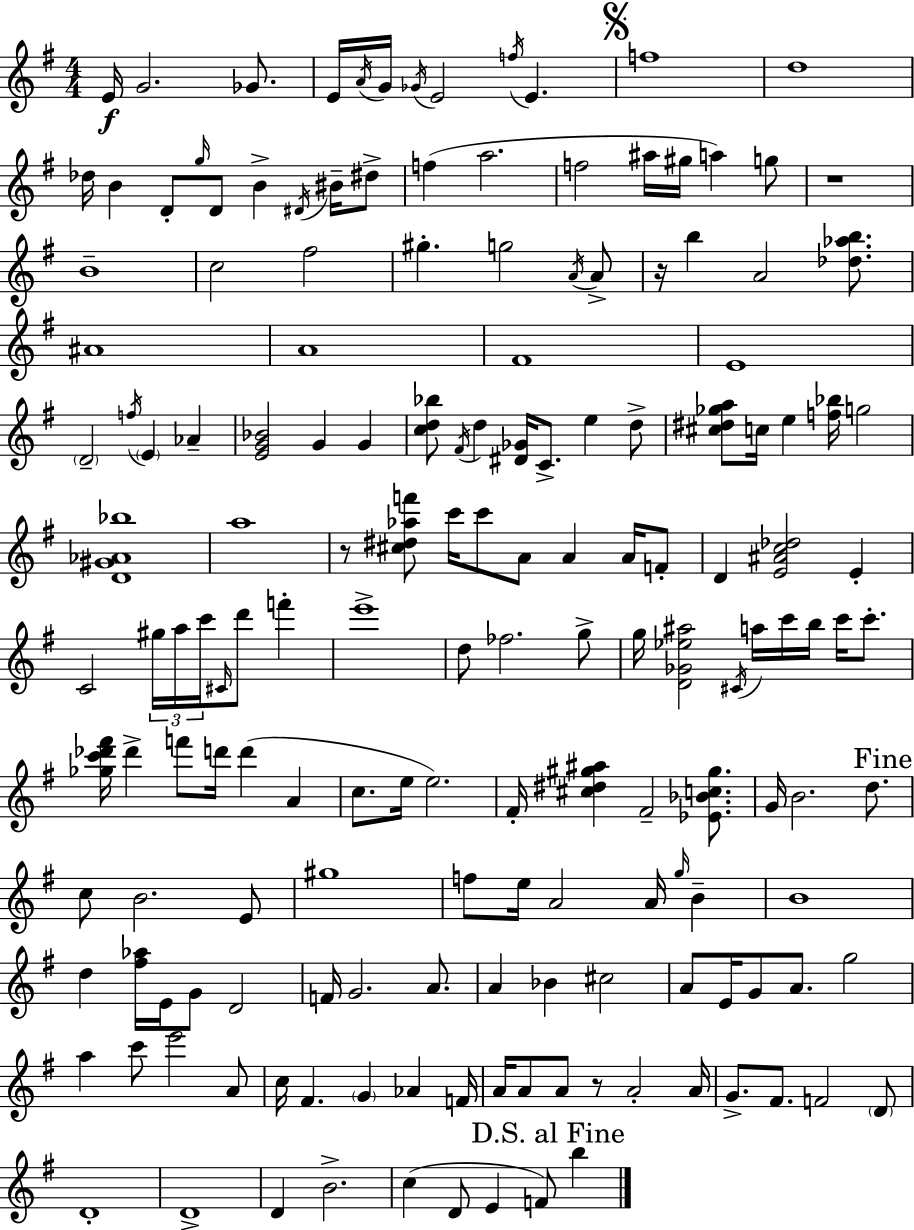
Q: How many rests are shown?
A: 4